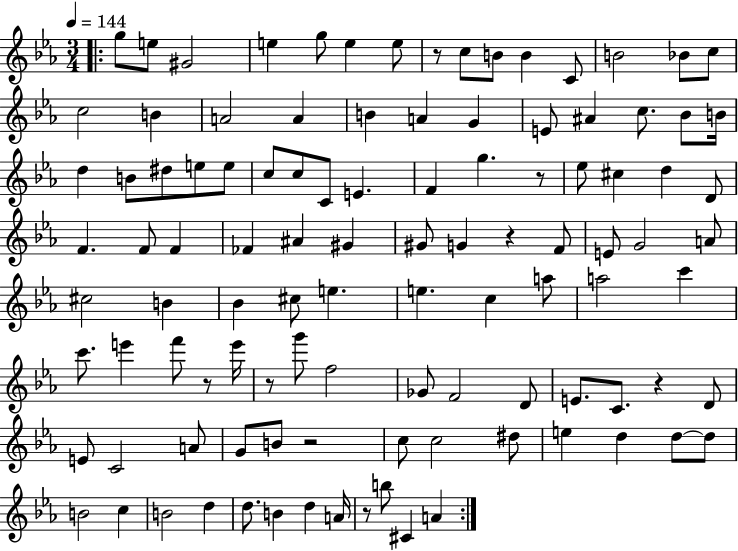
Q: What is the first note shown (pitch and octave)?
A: G5